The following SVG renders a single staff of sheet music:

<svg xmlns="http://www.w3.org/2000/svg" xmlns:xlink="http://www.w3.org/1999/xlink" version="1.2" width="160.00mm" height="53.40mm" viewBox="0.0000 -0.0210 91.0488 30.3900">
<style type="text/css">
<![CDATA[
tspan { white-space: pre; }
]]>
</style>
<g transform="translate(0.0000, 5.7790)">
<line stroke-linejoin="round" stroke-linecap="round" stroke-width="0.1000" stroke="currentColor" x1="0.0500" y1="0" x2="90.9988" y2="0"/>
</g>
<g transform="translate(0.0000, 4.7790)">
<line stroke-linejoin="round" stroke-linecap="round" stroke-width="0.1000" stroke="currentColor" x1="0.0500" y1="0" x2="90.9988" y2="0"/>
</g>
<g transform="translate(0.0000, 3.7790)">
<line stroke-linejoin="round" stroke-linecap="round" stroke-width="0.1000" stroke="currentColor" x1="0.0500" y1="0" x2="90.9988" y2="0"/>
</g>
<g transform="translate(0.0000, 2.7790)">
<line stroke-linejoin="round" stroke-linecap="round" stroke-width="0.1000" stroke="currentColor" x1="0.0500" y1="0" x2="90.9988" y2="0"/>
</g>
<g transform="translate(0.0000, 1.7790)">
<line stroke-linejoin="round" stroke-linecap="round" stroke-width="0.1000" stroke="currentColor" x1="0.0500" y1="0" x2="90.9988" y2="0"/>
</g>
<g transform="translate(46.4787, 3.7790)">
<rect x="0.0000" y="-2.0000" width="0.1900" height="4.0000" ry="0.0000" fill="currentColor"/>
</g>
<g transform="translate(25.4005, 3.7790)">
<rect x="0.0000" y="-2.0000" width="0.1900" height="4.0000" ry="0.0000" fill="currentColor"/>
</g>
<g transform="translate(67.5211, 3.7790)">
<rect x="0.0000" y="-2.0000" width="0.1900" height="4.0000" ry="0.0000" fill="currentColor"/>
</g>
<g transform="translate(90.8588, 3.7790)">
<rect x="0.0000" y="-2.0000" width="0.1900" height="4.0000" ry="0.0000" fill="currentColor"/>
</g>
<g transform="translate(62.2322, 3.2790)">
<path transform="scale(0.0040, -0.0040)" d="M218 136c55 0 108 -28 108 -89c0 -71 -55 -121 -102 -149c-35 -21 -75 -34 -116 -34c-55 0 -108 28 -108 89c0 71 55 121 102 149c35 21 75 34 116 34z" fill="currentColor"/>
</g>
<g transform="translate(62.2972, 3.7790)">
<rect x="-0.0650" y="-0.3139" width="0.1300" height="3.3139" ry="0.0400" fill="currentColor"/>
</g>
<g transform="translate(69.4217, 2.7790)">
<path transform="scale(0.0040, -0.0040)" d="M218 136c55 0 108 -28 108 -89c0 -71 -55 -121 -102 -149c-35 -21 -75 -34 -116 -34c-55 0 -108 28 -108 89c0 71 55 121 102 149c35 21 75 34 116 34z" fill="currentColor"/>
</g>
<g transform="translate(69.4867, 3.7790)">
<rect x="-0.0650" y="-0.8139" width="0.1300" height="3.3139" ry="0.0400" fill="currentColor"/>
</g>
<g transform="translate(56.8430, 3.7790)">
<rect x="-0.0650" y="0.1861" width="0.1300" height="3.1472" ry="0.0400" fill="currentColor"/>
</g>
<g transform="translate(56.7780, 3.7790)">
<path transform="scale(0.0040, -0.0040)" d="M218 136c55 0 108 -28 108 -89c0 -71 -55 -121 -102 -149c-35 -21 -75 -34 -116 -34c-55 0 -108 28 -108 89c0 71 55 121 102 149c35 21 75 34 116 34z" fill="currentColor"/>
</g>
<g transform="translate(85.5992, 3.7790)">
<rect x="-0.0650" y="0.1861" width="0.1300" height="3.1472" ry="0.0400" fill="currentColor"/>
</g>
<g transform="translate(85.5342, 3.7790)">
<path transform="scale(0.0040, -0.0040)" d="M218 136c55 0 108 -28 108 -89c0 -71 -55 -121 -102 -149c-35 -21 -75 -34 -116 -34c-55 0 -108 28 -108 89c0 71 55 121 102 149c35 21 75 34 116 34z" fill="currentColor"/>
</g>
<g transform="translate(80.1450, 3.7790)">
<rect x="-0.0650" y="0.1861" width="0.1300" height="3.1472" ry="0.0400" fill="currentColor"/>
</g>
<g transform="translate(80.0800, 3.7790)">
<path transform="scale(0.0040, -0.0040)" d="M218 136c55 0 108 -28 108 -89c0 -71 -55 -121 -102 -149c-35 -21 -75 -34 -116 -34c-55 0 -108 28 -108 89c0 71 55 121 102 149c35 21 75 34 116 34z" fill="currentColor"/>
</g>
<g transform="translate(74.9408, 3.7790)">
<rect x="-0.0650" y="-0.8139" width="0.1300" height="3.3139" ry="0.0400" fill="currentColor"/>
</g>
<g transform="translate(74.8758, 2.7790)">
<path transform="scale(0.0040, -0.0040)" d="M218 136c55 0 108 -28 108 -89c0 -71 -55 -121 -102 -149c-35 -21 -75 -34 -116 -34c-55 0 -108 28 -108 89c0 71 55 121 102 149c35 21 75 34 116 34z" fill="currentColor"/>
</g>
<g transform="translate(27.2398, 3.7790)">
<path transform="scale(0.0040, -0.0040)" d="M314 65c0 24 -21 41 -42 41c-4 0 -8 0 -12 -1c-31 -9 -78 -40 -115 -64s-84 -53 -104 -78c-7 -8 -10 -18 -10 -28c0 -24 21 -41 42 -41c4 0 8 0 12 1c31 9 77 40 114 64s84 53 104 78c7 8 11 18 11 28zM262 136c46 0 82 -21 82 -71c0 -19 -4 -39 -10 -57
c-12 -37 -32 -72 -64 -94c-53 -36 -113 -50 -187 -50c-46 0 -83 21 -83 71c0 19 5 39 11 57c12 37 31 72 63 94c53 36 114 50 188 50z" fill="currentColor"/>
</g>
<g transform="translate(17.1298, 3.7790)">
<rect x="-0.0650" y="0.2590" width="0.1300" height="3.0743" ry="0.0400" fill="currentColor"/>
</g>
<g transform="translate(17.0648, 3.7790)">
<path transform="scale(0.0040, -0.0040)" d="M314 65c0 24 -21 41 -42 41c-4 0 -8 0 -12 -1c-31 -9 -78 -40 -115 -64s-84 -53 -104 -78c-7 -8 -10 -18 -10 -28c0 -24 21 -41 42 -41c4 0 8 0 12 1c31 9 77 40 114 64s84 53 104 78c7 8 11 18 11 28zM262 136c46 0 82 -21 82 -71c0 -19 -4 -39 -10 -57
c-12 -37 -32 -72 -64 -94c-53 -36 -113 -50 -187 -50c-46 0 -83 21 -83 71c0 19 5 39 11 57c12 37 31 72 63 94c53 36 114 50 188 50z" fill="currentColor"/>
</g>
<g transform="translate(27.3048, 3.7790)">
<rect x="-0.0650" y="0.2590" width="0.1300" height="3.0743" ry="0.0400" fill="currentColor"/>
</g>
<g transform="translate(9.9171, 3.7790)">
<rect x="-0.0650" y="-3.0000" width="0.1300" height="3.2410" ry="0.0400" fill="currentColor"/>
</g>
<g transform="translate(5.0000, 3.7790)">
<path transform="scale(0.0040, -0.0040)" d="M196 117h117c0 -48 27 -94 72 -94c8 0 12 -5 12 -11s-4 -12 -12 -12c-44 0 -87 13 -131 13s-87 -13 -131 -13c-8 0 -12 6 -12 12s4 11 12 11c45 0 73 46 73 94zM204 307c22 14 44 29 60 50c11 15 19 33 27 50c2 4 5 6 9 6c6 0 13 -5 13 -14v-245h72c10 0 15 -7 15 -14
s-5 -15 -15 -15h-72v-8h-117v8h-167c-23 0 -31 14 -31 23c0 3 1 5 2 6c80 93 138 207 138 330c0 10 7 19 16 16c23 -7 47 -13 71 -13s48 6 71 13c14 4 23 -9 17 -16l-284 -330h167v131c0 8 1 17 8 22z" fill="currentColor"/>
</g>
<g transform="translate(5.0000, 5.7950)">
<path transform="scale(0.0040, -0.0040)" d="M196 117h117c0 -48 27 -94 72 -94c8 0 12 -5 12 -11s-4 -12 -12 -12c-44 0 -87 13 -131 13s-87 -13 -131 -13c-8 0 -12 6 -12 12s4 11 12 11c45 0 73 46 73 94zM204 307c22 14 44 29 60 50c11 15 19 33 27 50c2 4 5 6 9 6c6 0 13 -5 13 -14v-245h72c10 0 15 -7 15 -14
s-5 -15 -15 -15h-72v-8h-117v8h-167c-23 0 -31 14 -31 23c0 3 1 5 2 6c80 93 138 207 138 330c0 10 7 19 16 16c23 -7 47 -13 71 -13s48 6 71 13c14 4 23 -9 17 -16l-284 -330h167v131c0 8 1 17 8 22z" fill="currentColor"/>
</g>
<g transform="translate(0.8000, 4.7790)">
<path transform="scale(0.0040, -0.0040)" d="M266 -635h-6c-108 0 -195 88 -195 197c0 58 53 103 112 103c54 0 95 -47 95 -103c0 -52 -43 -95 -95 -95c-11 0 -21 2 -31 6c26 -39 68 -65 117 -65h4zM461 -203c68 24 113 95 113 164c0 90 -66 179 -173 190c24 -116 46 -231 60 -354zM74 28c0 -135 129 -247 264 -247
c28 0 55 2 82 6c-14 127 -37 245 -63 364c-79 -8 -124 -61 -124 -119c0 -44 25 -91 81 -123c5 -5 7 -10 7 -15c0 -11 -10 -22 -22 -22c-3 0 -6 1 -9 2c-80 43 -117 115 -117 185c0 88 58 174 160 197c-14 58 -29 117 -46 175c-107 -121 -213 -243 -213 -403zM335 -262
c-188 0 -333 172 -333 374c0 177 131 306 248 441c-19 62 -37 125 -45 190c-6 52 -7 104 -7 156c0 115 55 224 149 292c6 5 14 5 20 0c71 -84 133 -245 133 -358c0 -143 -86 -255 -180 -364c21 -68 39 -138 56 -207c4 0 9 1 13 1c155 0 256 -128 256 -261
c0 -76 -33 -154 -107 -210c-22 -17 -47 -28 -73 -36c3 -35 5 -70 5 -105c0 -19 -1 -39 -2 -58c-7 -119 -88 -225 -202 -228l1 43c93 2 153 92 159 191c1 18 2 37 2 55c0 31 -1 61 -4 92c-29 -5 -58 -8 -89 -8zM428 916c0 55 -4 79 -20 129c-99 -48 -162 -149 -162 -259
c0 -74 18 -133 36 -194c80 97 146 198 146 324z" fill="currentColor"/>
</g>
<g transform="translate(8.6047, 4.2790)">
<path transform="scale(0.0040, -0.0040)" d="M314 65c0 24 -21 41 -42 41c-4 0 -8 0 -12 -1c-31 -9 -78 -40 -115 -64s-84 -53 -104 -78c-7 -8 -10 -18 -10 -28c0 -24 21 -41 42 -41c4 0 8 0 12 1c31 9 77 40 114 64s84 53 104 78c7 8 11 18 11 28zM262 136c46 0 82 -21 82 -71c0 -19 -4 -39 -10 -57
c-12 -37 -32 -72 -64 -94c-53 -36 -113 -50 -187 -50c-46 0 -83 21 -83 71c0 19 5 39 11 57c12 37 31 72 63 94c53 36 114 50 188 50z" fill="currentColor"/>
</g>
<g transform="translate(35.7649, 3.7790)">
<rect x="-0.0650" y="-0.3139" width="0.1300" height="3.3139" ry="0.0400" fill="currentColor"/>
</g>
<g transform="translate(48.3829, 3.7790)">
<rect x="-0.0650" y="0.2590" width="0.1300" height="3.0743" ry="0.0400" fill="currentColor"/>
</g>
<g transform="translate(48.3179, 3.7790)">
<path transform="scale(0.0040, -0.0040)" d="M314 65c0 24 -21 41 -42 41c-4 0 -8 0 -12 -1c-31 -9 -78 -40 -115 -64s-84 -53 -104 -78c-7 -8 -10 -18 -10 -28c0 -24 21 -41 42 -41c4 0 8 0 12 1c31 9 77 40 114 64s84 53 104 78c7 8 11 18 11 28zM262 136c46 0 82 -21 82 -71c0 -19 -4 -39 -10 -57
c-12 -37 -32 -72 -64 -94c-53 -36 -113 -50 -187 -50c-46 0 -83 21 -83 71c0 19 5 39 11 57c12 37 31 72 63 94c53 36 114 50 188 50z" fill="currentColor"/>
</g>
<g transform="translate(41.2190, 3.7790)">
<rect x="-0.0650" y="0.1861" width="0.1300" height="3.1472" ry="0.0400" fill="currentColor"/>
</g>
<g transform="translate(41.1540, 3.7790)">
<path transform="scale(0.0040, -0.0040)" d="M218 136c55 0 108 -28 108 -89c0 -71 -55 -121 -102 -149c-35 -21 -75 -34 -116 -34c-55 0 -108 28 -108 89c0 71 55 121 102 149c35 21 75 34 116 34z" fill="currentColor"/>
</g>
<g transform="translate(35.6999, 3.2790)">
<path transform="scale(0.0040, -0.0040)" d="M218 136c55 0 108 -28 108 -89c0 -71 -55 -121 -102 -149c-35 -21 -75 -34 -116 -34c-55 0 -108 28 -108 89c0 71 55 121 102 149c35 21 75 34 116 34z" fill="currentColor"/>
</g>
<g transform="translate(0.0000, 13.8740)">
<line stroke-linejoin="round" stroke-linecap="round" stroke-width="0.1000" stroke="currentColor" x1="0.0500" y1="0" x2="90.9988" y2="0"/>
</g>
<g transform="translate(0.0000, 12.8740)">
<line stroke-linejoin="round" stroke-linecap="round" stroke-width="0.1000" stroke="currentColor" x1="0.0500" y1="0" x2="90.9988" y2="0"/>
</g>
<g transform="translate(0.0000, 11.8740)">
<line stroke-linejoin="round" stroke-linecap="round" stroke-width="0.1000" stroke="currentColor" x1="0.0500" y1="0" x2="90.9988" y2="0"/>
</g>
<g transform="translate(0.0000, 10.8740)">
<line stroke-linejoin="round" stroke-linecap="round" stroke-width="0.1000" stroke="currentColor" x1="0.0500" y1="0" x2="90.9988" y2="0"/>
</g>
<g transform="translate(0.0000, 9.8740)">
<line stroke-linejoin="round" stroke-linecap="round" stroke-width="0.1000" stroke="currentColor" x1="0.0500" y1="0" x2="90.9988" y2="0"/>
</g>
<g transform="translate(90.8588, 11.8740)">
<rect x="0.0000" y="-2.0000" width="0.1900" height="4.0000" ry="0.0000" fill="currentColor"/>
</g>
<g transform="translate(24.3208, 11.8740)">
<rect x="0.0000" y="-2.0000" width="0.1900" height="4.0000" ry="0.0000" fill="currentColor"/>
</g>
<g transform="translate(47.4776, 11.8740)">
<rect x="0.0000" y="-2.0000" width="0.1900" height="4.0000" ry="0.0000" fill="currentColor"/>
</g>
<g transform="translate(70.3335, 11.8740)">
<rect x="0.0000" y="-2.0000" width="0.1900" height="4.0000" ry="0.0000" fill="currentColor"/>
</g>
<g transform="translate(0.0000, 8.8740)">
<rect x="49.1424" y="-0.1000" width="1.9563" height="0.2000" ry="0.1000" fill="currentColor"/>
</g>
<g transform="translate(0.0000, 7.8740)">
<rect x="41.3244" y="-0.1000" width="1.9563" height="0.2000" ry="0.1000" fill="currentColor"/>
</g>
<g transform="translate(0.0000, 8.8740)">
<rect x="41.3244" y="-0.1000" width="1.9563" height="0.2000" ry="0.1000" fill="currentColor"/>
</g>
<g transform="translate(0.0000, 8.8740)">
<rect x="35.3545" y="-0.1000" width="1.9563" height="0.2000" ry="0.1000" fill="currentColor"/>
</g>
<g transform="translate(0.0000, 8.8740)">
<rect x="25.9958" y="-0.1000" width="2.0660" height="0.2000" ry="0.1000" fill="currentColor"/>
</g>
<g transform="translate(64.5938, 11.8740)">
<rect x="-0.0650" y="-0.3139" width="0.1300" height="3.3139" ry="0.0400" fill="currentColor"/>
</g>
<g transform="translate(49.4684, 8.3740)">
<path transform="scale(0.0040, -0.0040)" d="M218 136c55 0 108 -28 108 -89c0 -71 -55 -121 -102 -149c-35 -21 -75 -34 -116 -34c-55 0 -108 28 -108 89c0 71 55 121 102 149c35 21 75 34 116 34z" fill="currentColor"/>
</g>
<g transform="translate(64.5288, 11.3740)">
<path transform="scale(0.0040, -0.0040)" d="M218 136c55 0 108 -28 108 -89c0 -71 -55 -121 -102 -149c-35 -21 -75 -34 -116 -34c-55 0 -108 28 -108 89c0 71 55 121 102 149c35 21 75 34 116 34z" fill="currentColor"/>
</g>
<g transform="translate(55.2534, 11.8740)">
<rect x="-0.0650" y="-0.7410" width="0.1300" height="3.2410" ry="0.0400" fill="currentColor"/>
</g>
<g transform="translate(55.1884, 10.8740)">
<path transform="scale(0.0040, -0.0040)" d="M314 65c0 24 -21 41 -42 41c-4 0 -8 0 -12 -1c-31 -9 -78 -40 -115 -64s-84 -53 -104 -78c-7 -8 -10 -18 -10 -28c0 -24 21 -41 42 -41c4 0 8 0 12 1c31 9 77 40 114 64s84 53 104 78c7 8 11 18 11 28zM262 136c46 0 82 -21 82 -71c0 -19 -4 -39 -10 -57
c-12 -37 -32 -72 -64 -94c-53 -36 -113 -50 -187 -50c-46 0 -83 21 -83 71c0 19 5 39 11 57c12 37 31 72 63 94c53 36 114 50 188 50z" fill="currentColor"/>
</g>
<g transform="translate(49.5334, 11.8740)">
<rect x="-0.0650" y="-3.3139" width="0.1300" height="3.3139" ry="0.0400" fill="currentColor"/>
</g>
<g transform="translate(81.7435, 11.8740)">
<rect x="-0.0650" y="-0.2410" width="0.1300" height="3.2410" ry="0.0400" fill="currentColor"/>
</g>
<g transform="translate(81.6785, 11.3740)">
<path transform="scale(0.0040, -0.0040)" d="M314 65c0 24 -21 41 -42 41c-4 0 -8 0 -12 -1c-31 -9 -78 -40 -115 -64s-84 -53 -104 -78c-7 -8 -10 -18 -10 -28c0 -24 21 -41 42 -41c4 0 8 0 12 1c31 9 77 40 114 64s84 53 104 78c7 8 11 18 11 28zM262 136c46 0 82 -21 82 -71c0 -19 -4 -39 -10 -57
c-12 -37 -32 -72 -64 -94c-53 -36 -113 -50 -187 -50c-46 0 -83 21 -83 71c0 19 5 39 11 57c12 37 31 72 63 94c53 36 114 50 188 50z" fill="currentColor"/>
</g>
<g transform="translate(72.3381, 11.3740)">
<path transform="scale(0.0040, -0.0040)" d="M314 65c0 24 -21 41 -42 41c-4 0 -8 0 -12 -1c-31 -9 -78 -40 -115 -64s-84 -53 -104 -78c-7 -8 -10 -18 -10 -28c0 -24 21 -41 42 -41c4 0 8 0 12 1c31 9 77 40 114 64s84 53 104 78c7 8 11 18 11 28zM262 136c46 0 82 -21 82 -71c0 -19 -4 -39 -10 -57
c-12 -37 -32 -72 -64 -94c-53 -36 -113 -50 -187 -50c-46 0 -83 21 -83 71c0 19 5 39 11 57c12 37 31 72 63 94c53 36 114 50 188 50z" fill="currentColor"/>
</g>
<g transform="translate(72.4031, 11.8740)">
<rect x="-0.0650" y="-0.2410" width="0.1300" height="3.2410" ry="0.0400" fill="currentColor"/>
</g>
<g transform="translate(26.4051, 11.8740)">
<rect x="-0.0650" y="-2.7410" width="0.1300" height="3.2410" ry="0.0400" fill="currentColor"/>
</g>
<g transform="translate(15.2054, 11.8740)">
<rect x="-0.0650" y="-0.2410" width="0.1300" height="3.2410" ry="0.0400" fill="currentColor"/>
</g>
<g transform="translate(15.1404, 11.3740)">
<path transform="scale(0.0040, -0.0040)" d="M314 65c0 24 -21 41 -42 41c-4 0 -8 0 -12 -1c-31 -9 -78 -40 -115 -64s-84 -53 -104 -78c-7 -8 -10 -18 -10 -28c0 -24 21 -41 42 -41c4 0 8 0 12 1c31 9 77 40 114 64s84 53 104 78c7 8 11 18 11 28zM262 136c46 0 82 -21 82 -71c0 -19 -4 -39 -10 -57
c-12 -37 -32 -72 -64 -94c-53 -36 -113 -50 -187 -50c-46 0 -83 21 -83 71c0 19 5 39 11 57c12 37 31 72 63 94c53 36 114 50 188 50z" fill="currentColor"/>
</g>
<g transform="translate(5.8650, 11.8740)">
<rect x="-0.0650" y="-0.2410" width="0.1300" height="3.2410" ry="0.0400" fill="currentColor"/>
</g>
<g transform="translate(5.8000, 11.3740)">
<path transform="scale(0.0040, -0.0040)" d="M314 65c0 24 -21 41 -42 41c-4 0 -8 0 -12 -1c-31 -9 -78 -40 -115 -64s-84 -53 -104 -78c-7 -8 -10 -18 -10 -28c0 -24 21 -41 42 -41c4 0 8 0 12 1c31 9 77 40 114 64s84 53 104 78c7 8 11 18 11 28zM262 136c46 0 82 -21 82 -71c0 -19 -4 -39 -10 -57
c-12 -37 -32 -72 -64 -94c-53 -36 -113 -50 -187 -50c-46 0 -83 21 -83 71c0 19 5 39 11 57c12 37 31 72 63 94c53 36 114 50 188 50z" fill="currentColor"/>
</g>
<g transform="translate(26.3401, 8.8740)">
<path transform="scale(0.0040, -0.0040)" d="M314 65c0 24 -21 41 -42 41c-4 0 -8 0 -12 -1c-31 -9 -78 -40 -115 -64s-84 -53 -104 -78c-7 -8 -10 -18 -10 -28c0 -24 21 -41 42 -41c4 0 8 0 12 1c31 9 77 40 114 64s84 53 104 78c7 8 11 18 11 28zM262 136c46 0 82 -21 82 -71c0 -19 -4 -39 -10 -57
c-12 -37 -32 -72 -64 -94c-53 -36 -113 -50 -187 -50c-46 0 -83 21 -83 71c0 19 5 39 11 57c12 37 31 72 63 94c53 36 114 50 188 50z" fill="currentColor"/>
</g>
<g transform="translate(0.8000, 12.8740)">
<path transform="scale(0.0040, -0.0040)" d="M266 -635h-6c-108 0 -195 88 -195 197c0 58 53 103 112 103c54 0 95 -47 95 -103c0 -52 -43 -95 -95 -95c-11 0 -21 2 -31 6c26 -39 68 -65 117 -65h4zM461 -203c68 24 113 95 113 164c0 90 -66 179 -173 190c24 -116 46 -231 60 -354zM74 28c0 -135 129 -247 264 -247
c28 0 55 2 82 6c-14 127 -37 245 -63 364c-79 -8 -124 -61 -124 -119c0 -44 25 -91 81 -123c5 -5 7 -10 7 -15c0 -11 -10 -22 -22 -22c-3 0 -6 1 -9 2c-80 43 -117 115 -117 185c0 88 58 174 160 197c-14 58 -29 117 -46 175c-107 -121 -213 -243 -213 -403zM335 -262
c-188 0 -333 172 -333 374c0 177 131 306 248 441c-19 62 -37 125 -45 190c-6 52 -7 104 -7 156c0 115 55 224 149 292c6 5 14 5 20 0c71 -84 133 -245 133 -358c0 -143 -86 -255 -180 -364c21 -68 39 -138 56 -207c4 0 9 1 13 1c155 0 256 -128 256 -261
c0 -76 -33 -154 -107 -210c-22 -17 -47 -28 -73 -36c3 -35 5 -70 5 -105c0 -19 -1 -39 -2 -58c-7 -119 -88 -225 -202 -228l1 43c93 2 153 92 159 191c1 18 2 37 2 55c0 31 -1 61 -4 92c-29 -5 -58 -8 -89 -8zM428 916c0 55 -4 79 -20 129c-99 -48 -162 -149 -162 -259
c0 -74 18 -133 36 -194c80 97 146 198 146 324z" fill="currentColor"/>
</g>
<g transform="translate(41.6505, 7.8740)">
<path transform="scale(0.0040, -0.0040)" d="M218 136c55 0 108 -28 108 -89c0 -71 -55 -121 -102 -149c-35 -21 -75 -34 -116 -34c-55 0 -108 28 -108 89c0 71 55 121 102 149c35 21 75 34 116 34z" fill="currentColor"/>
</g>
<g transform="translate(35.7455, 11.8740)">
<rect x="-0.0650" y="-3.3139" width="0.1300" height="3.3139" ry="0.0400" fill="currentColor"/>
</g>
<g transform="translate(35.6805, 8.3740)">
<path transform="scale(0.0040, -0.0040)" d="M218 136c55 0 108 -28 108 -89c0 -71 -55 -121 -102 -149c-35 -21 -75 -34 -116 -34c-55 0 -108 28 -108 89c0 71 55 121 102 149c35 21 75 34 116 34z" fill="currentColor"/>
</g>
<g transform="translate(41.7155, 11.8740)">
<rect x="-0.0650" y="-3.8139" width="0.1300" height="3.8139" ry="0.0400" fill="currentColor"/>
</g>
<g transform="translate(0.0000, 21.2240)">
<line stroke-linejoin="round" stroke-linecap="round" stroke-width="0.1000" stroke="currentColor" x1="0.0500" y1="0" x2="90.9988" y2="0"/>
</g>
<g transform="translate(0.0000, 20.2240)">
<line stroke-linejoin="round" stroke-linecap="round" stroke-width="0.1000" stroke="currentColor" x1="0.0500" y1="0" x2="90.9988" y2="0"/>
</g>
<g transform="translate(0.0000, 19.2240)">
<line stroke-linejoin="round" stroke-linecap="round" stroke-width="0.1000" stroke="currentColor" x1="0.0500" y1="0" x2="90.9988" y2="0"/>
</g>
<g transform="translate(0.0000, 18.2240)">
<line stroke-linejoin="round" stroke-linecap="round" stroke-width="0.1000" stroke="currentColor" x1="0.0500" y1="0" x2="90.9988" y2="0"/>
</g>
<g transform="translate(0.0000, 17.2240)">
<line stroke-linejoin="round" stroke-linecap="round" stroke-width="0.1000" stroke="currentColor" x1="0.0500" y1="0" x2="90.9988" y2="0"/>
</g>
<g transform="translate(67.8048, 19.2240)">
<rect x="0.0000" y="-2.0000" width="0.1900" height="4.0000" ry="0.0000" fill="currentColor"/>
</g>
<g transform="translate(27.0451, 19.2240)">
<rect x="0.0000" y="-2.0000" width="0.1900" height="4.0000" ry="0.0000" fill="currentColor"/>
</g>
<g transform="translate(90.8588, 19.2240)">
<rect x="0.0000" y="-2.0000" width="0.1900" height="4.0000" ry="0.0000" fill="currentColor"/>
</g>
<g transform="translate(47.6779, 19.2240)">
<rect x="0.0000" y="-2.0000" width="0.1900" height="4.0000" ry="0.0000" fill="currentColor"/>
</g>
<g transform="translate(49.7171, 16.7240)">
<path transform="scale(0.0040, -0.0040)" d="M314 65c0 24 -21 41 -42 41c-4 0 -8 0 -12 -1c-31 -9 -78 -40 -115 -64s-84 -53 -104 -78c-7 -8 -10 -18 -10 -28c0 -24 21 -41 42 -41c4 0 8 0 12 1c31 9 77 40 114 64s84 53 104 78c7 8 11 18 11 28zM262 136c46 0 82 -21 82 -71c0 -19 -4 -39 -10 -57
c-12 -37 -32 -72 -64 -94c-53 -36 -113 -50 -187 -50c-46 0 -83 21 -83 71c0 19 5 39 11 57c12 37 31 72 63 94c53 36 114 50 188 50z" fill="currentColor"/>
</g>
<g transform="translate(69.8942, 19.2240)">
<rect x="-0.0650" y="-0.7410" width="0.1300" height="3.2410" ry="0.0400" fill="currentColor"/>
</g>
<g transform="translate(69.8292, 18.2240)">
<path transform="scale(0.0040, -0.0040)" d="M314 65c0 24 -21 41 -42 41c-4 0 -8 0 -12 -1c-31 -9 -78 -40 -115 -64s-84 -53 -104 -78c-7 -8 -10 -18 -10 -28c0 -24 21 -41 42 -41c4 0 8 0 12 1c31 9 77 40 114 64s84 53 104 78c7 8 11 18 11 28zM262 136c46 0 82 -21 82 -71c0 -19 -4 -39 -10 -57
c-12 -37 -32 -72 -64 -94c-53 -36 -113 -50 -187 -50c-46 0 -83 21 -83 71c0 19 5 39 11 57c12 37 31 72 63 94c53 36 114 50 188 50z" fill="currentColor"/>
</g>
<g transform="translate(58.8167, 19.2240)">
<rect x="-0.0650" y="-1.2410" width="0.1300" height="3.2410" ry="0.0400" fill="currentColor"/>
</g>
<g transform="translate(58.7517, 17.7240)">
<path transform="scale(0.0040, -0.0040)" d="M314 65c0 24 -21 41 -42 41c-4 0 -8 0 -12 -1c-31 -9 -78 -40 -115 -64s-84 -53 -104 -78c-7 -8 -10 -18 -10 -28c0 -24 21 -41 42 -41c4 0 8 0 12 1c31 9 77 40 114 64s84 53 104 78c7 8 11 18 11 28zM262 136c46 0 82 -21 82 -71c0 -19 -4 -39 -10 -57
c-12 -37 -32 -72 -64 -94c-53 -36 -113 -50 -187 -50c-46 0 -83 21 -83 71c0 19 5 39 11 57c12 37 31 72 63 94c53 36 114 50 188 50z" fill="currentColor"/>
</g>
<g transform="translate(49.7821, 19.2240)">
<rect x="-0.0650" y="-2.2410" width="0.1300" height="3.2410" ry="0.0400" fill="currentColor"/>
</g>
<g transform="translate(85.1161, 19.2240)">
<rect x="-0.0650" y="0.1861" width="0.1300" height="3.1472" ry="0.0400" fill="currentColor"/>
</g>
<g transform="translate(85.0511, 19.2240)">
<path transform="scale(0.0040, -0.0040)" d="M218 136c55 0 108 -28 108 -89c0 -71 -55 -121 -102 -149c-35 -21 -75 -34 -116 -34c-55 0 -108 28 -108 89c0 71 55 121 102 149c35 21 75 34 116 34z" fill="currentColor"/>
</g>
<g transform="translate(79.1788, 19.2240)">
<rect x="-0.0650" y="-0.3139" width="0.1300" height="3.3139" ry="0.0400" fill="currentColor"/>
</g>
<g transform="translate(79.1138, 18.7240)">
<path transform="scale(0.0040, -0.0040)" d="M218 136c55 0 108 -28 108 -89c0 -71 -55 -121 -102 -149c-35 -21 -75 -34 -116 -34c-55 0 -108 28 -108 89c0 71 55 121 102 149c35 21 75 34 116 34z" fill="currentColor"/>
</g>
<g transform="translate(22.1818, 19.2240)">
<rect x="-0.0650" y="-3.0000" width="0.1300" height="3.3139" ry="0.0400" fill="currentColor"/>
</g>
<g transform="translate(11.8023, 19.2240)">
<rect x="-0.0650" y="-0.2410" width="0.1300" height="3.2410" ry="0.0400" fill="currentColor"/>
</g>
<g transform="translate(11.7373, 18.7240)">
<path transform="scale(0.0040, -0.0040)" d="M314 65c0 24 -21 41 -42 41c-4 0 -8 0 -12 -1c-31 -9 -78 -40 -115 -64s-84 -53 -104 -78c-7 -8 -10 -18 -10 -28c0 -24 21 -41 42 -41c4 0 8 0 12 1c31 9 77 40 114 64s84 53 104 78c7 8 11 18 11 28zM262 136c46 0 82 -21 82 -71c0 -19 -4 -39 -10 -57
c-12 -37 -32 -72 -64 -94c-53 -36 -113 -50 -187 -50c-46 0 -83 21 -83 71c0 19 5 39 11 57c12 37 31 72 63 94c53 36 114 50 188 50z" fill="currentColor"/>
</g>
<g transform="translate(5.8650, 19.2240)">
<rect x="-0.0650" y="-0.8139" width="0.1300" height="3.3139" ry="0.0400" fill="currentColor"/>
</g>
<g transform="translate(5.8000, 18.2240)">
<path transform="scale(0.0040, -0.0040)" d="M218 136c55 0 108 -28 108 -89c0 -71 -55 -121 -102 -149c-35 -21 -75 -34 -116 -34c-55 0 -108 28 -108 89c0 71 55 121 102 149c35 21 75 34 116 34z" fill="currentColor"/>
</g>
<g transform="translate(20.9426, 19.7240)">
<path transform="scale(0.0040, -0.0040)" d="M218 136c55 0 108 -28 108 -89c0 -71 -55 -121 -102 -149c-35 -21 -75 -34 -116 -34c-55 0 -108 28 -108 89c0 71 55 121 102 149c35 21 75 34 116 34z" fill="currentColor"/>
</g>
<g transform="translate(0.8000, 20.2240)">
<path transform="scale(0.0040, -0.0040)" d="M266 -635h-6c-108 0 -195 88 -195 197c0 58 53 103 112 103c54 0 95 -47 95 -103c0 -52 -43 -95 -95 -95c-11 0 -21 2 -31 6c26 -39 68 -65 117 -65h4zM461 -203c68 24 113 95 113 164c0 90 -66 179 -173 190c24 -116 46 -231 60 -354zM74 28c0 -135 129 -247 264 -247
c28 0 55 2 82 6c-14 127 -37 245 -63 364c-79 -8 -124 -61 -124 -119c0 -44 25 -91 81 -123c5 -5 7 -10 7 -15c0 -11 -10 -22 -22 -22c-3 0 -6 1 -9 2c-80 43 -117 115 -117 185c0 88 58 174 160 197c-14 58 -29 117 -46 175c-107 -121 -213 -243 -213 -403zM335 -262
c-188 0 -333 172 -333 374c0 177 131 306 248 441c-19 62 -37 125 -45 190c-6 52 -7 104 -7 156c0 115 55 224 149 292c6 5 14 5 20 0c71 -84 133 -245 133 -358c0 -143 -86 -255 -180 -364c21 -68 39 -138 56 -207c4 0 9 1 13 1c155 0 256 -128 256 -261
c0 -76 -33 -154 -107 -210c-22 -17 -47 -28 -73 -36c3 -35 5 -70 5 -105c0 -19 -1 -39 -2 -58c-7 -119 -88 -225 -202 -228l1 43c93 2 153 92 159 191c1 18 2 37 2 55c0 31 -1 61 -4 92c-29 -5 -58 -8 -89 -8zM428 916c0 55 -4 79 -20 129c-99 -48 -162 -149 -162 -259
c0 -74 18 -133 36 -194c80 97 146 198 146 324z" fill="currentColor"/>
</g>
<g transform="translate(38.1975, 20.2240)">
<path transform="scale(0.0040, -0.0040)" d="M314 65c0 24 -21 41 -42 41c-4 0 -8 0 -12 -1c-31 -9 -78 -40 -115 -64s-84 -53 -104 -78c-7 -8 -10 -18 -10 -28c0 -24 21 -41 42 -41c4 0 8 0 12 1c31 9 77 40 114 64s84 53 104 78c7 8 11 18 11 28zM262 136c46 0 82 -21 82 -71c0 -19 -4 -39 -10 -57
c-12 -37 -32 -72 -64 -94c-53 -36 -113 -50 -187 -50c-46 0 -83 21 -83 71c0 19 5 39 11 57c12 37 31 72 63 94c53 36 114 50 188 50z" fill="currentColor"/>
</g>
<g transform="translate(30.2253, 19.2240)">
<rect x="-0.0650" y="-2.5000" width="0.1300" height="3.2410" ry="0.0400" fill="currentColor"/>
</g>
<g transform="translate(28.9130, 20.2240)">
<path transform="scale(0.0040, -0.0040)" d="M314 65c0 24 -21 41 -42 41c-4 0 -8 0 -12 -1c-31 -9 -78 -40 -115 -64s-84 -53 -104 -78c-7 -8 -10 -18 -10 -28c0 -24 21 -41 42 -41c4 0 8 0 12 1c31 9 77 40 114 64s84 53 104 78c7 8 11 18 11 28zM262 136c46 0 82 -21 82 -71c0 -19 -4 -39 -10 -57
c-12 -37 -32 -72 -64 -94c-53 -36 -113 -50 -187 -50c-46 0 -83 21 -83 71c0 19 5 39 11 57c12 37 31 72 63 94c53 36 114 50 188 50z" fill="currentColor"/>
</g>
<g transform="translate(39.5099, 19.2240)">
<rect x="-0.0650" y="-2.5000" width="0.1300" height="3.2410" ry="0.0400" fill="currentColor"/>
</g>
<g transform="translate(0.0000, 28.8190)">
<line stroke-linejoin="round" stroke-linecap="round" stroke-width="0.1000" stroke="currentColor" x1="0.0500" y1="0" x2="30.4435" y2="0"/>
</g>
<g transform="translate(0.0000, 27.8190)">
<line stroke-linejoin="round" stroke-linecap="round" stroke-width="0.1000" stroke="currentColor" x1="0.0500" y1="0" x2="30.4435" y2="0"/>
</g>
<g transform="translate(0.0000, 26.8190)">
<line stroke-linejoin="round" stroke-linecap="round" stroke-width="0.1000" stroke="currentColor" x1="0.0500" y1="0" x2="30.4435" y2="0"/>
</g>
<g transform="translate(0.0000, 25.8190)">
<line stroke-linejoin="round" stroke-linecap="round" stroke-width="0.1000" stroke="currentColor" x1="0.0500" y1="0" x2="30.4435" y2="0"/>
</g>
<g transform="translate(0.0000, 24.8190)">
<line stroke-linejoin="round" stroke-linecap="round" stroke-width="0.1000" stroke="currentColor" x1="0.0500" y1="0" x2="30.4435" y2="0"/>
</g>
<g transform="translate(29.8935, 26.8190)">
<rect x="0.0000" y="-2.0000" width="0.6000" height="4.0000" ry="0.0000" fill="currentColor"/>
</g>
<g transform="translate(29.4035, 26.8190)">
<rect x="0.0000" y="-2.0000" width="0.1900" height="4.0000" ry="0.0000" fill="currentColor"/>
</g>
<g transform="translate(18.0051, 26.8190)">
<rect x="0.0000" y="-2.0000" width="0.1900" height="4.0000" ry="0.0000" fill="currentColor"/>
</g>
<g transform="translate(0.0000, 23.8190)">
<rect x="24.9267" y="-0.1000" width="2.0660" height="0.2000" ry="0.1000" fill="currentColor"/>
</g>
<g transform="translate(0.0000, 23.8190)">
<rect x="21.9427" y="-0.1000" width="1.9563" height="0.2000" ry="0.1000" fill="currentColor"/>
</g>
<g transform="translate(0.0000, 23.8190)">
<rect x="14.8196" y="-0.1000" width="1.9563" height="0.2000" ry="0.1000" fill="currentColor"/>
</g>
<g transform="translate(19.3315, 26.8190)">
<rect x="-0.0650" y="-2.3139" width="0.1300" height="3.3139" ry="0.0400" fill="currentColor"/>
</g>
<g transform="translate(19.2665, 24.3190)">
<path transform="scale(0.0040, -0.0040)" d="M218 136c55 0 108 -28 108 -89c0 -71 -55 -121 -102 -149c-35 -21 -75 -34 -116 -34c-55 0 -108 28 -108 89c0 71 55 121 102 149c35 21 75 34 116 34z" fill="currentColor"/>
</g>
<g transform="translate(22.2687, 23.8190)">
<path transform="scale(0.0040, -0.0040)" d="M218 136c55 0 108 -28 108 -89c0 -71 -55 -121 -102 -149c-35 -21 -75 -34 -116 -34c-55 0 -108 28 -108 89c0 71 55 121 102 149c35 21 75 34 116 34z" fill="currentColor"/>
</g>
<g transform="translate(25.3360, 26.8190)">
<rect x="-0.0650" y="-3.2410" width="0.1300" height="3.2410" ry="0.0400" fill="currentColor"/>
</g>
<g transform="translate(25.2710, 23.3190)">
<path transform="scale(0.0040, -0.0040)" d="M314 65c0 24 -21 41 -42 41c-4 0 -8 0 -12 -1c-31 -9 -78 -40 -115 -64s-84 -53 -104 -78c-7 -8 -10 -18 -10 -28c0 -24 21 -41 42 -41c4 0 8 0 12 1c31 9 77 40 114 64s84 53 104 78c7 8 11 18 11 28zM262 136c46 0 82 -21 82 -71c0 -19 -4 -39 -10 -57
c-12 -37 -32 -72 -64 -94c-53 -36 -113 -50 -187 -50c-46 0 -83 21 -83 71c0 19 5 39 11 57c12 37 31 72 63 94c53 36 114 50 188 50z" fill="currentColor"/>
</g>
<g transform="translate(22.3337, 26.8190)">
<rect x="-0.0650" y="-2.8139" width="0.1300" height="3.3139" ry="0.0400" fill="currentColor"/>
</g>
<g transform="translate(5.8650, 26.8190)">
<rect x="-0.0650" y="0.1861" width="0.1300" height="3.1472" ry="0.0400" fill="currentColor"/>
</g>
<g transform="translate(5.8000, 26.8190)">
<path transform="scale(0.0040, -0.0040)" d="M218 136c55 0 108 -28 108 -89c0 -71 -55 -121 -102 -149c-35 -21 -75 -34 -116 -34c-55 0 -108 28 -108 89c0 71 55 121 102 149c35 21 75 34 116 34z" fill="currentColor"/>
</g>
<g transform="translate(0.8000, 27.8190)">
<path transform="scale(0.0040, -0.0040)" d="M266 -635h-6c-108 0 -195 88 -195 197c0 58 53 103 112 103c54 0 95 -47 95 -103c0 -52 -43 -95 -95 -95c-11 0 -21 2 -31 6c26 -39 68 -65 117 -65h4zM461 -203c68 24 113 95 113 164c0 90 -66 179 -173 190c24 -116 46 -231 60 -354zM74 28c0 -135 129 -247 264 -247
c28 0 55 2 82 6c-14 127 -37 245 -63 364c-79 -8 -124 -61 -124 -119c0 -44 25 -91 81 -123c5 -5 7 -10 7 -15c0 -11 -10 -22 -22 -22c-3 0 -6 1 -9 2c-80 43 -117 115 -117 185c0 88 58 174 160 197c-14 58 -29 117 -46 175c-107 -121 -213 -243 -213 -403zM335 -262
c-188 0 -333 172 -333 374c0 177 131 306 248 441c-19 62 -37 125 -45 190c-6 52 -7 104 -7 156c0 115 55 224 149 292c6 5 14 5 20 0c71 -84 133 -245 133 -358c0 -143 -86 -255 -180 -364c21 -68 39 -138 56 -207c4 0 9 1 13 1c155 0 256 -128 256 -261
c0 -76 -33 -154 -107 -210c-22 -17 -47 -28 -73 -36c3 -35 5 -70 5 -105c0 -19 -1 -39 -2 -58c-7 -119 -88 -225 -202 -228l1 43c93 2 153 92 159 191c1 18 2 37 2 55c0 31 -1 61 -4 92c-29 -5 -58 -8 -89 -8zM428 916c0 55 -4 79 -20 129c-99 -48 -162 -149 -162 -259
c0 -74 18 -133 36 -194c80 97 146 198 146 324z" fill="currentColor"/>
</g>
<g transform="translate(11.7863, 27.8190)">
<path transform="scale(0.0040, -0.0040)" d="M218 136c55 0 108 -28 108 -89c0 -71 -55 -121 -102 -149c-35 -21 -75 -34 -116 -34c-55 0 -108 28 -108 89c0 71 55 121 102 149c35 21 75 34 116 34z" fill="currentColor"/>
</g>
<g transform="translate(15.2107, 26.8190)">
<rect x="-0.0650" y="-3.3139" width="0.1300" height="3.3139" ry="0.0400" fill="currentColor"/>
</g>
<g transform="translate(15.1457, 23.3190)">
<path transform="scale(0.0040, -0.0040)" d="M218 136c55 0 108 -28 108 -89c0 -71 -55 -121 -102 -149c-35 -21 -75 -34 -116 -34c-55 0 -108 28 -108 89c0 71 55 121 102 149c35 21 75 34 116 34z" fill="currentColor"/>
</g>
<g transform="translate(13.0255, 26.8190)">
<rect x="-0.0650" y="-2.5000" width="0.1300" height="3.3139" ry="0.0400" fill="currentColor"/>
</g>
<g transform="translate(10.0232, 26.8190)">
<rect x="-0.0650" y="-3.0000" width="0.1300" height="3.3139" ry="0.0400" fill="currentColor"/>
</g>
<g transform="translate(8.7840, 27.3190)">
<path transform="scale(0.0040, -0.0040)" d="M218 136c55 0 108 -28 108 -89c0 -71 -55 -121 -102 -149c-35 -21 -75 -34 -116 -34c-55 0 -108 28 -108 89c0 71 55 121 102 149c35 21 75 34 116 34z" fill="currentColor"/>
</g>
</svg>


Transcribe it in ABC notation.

X:1
T:
M:4/4
L:1/8
K:C
A4 B4 | B4 c2 B2 | B4 B2 c2 | d2 d2 B2 B2 |
c4 c4 | a4 b2 c'2 | b2 d4 c2 | c4 c4 |
d2 c4 A2 | G4 G4 | g4 e4 | d4 c2 B2 |
B2 A2 G2 b2 | g2 a2 b4 |]